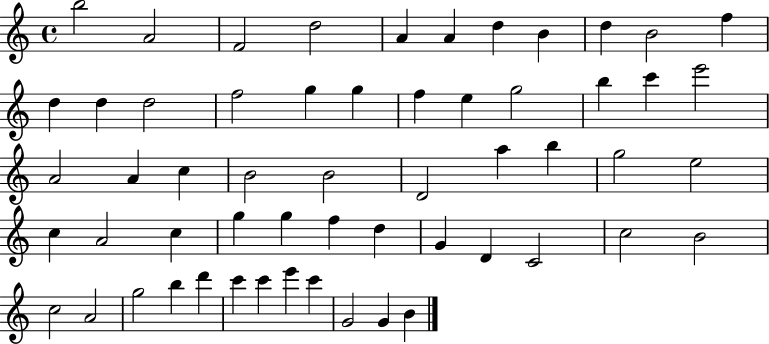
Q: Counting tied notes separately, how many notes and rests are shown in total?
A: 57